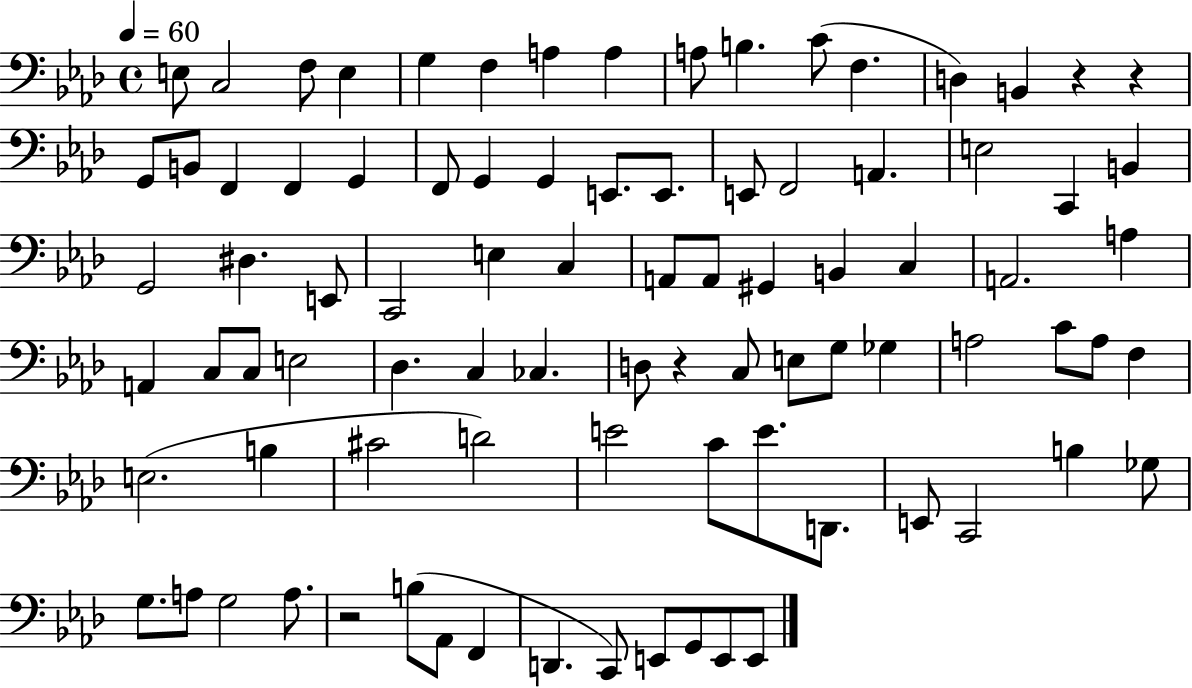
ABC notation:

X:1
T:
M:C
L:1/8
Q:1/4=60
K:Ab clef=bass
=E, C,4 F, =E,2 | G,2 F,2 =A,2 =A,2 | =A, =B,3 (C F,3 | =D,2) =B,,2 z2 z2 |
G,, =B,, F,,2 F,,2 G,,2 | F,, G,,2 G,,2 =E,,3/2 =E,,3/2 | =E,, F,,4 =A,,3 | =E,4 C,,2 =B,,2 |
G,,4 ^D,3 =E,, | C,,4 =E,2 C,2 | =A,, =A,, ^G,,2 =B,,2 C,2 | =A,,6 =A,2 |
=A,,2 C, C, =E,4 | D,3 C,2 _C,3 | =D, z2 C, =E, G, _G,2 | =A,4 C =A, F,2 |
(=E,6 =B,2 | ^C4 =D4) | =E4 C =E3/2 =D,,3/2 | =E,, C,,4 =B,2 _G, |
G,3/2 =A, G,4 =A,3/2 | z4 (=B, A,, F,,2 | =D,,3 C,,) =E,, G,, =E,, =E,, |]